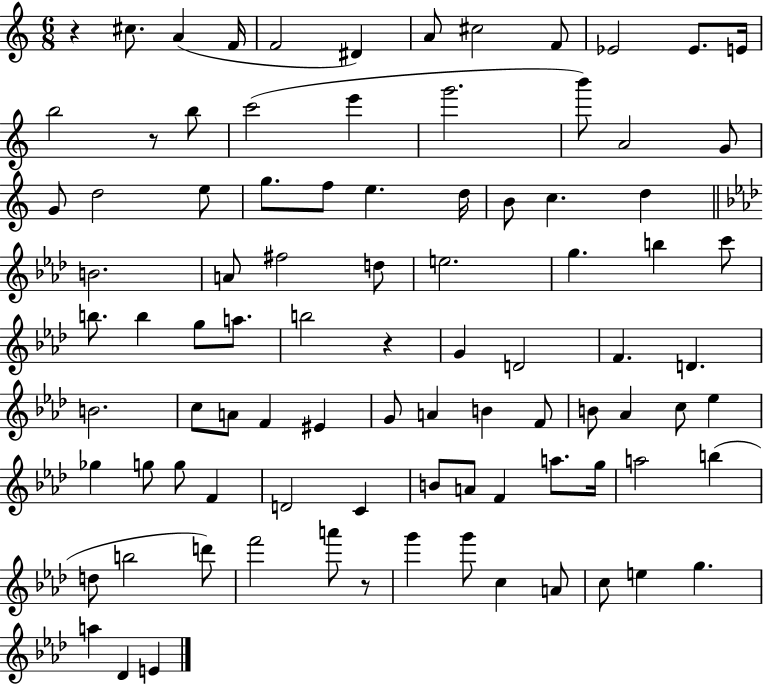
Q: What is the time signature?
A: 6/8